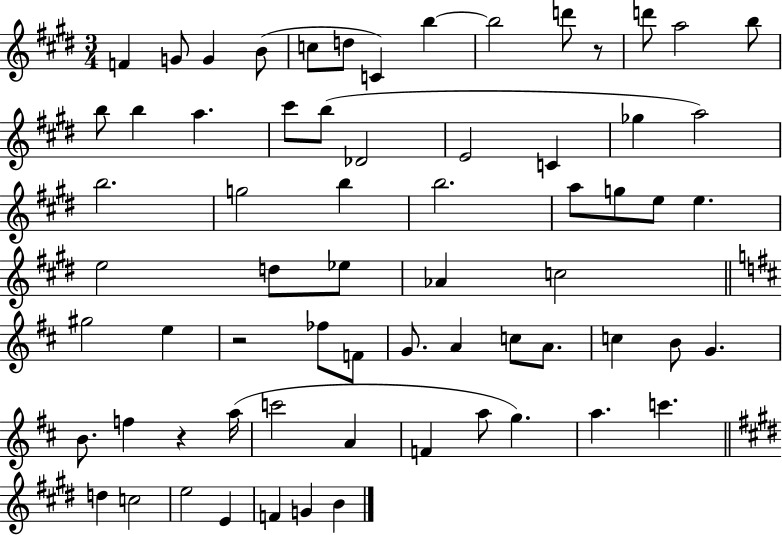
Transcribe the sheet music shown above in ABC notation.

X:1
T:
M:3/4
L:1/8
K:E
=F2 =G =G2 (B | =c =d =C2) b2- | b4 =d' z | =d' a4 b |
b b2 a3 | c' (b _D4 | E4 =C2 | _g2 a4) |
b6 | =g4 b2 | b6 | a =g e e3 |
e4 =d _e | _A2 =c4 ||
K:D
^g4 e2 | z4 _f =F | G3/2 A2 =c A3/2 | =c2 B G3 |
B3/2 =f2 z2 (a/2 | =c'4 A2 | =F2 a g3) | a3 =c'3 ||
K:E
=d2 =c4 | e4 E2 | =F2 =G2 B2 |]